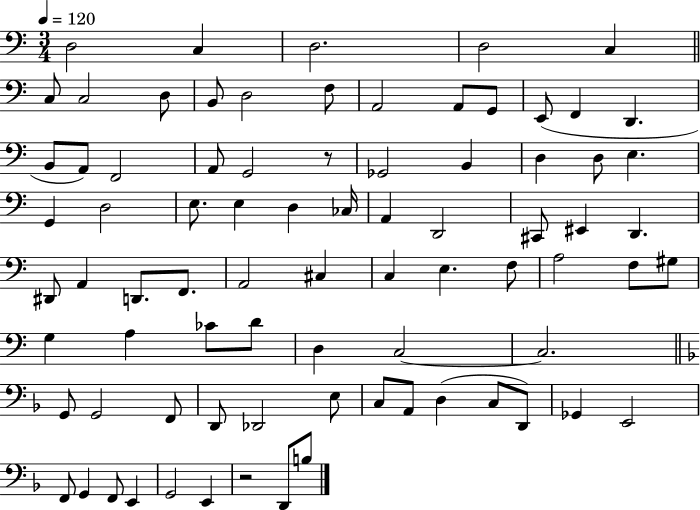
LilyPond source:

{
  \clef bass
  \numericTimeSignature
  \time 3/4
  \key c \major
  \tempo 4 = 120
  d2 c4 | d2. | d2 c4 | \bar "||" \break \key c \major c8 c2 d8 | b,8 d2 f8 | a,2 a,8 g,8 | e,8( f,4 d,4. | \break b,8 a,8) f,2 | a,8 g,2 r8 | ges,2 b,4 | d4 d8 e4. | \break g,4 d2 | e8. e4 d4 ces16 | a,4 d,2 | cis,8 eis,4 d,4. | \break dis,8 a,4 d,8. f,8. | a,2 cis4 | c4 e4. f8 | a2 f8 gis8 | \break g4 a4 ces'8 d'8 | d4 c2~ | c2. | \bar "||" \break \key f \major g,8 g,2 f,8 | d,8 des,2 e8 | c8 a,8 d4( c8 d,8) | ges,4 e,2 | \break f,8 g,4 f,8 e,4 | g,2 e,4 | r2 d,8 b8 | \bar "|."
}